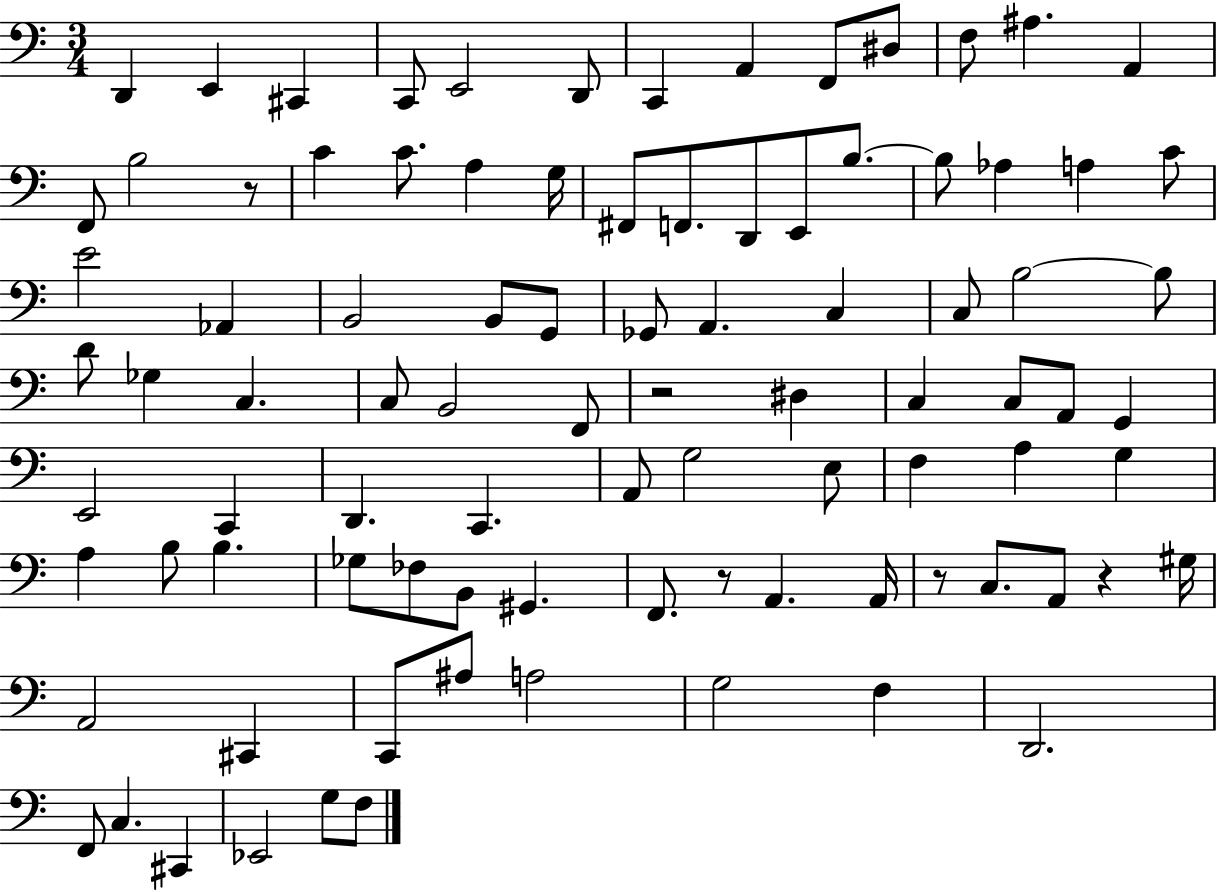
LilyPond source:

{
  \clef bass
  \numericTimeSignature
  \time 3/4
  \key c \major
  d,4 e,4 cis,4 | c,8 e,2 d,8 | c,4 a,4 f,8 dis8 | f8 ais4. a,4 | \break f,8 b2 r8 | c'4 c'8. a4 g16 | fis,8 f,8. d,8 e,8 b8.~ | b8 aes4 a4 c'8 | \break e'2 aes,4 | b,2 b,8 g,8 | ges,8 a,4. c4 | c8 b2~ b8 | \break d'8 ges4 c4. | c8 b,2 f,8 | r2 dis4 | c4 c8 a,8 g,4 | \break e,2 c,4 | d,4. c,4. | a,8 g2 e8 | f4 a4 g4 | \break a4 b8 b4. | ges8 fes8 b,8 gis,4. | f,8. r8 a,4. a,16 | r8 c8. a,8 r4 gis16 | \break a,2 cis,4 | c,8 ais8 a2 | g2 f4 | d,2. | \break f,8 c4. cis,4 | ees,2 g8 f8 | \bar "|."
}